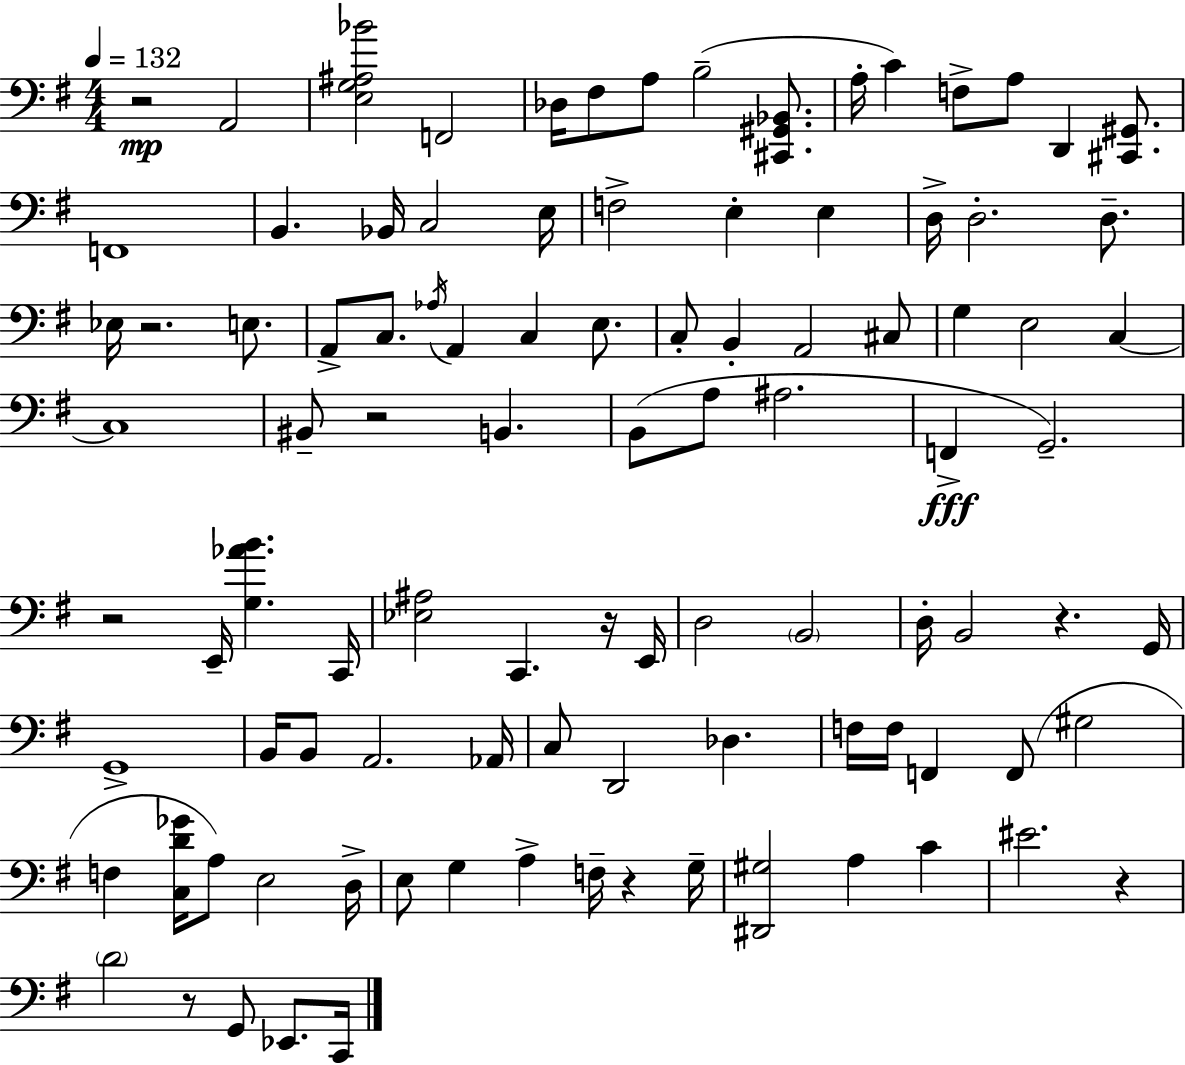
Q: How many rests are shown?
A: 9